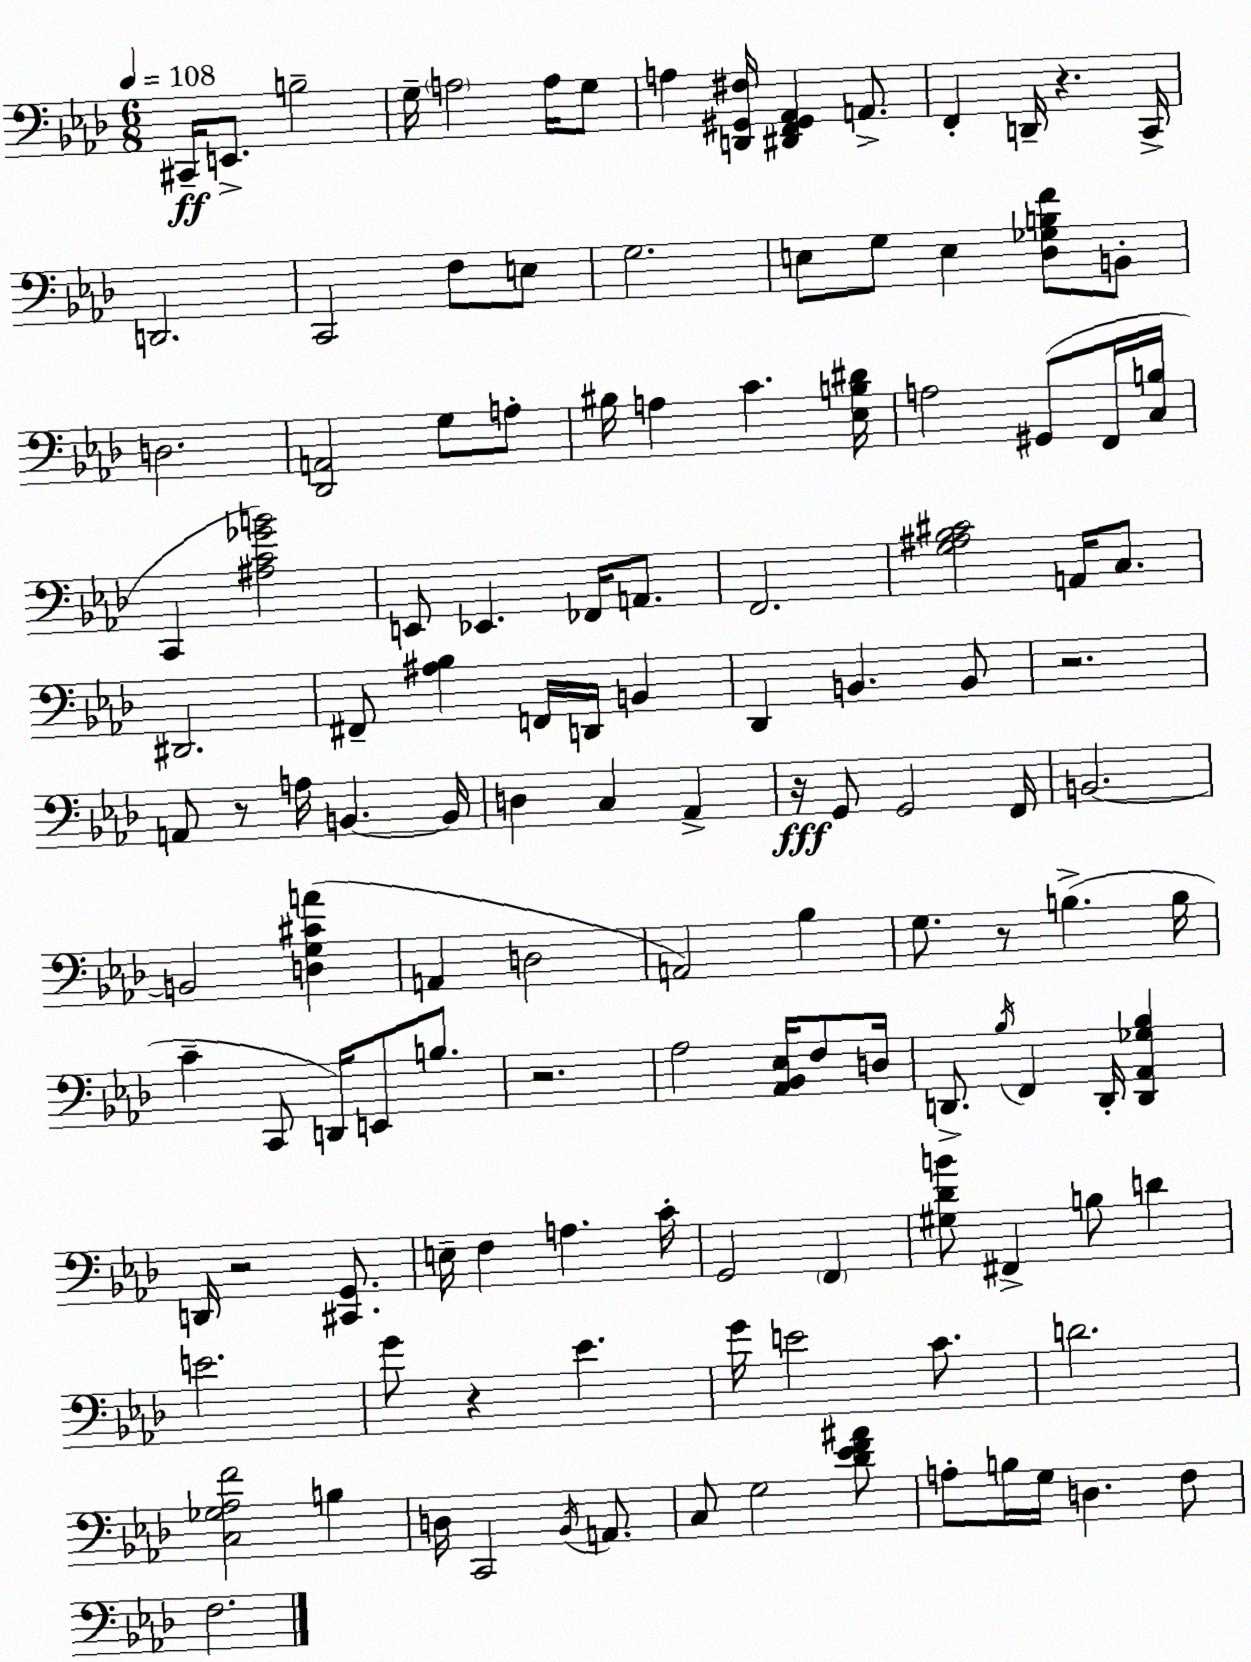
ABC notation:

X:1
T:
M:6/8
L:1/8
Q:1/4=108
K:Ab clef=bass
!ff!!tenuto!^C,,/2 !accent!=E,,3/2 !tenuto!=B,4 | !tenuto!G,/2 =A,4 =A,/2 G, | =A,2 [=D,,^G,,^F,]/2 [^D,,=F,,^G,,_A,,]2 !accent!=A,,3/2 | .F,,2 !tenuto!=D,,/2 z3 !accent!C,,/2 |
=D,,6 | C,,4 F, =E, | G,6 | =E, G, =E,2 [D,_G,=B,F] .=B,, |
=D,6 | [D,,=A,,]4 G, .=A, | ^B,/2 =A,2 C3 [E,=B,^D]/2 | =A,4 (^G,, F,,/2 [C,=B,]/2 |
C,,2 [^A,C_G=B]4) | =E,, _E,,3 _F,,/2 =A,,3/2 | F,,6 | [G,^A,B,^C]4 =A,,/2 =C,3/2 |
^D,,6 | !tenuto!^F,, [^A,B,]2 =F,,/2 =D,,/2 =B,,2 | D,,2 =B,,3 =B,, | z6 |
=A,, z =A,/2 =B,,3- =B,,/2 | =D,2 C,2 !accent!A,,2 | !fff!z/2 G,, G,,4 F,,/2 | =B,,6- |
=B,,4 ([=D,G,^C=A]2 | =A,,2 =D,4 | =A,,4) B,2 | G,3/2 z (!accent!=B,3 =B,/2 |
!tenuto!C2 C,, =D,,/2) =E,, =B,3/2 | z6 | A,4 [A,,B,,E,]/2 F, =D,/2 | !accent!=D,,3/2 {/B,/2} F,,2 .=D,,/2 [=D,,A,,_G,B,]2 |
=D,,/2 z4 [^C,,G,,]3/2 | !tenuto!=E,/2 F,2 =A,3 .C/2 | G,,4 F,,2 | [^G,D=B] !accent!^F,,2 =B, =D2 |
=E6 | G z2 E3 | G/2 =E4 C3/2 | =D6 |
[C,_G,A,F]4 =B,2 | =D,/2 C,,4 {/B,,/2} =A,,3/2 | C, G,4 [DEF^A] | .=A, =B,/2 G,/2 =D,3 F, |
F,6 |]